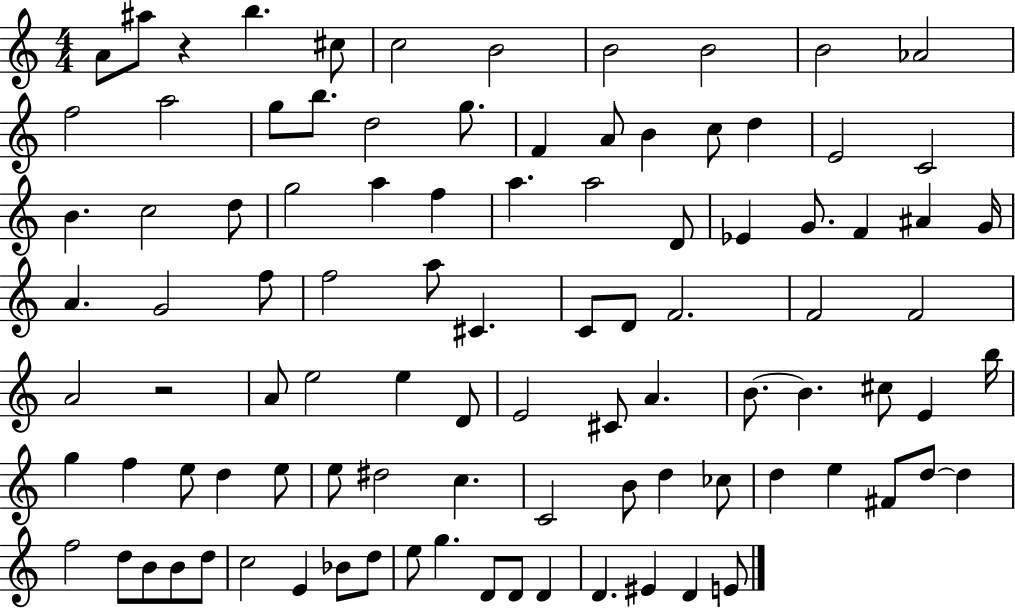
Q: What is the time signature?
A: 4/4